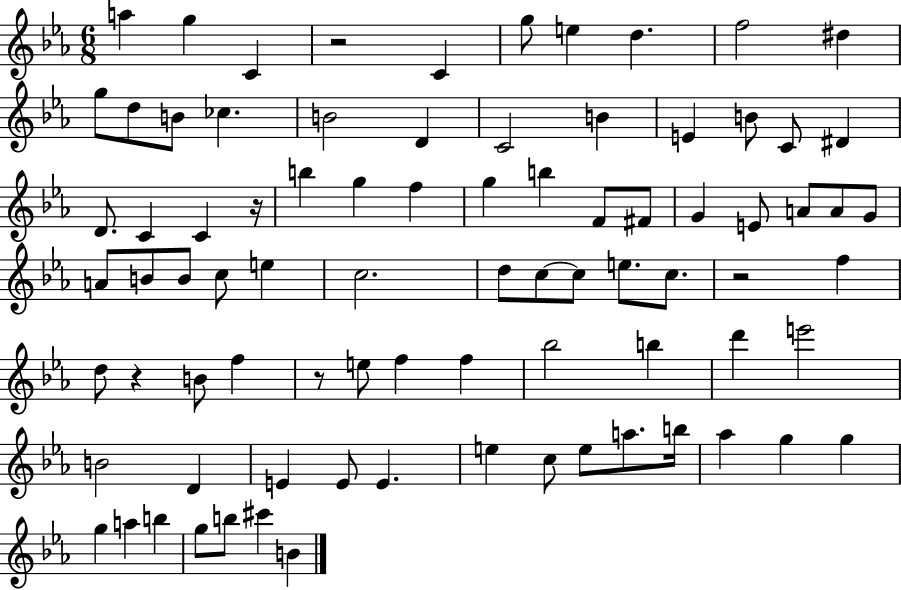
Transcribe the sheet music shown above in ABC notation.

X:1
T:
M:6/8
L:1/8
K:Eb
=a2 g2 C2 | z4 C2 | g =e2 d3 | f4 ^d2 |
g d =B _c3 | =B4 D2 | C4 =B2 | =E2 =B C ^D2 |
D3/2 C2 C2 z/2 | =b2 g2 f2 | g2 =b2 F ^F | G2 =E =A =A G |
=A =B =B c =e2 | c6 | d c- c =e3/2 c3/2 | z4 f2 |
d z2 =B f2 | z =e f2 f2 | b4 =b2 | d'2 =e'4 |
=B4 D2 | =E2 =E =E3 | =e2 c =e =a3/2 =b/2 | a2 g2 g2 |
g2 =a2 =b2 | g =b ^c'2 =B2 |]